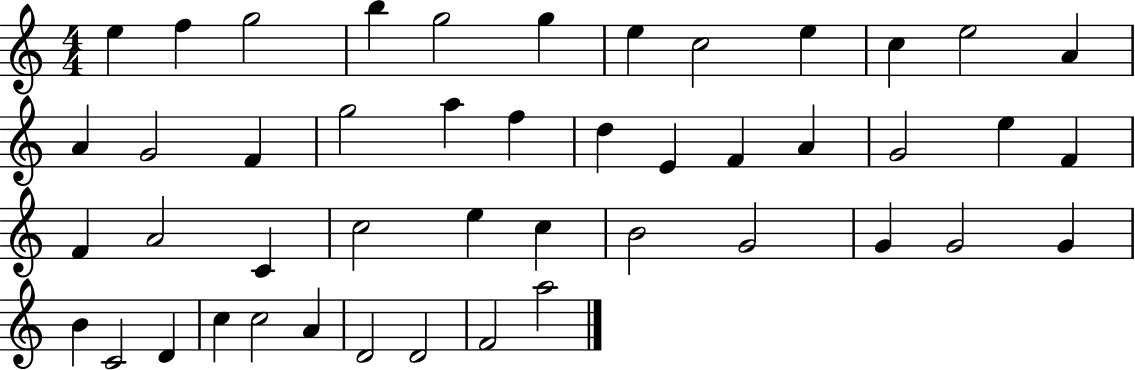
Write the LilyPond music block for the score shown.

{
  \clef treble
  \numericTimeSignature
  \time 4/4
  \key c \major
  e''4 f''4 g''2 | b''4 g''2 g''4 | e''4 c''2 e''4 | c''4 e''2 a'4 | \break a'4 g'2 f'4 | g''2 a''4 f''4 | d''4 e'4 f'4 a'4 | g'2 e''4 f'4 | \break f'4 a'2 c'4 | c''2 e''4 c''4 | b'2 g'2 | g'4 g'2 g'4 | \break b'4 c'2 d'4 | c''4 c''2 a'4 | d'2 d'2 | f'2 a''2 | \break \bar "|."
}